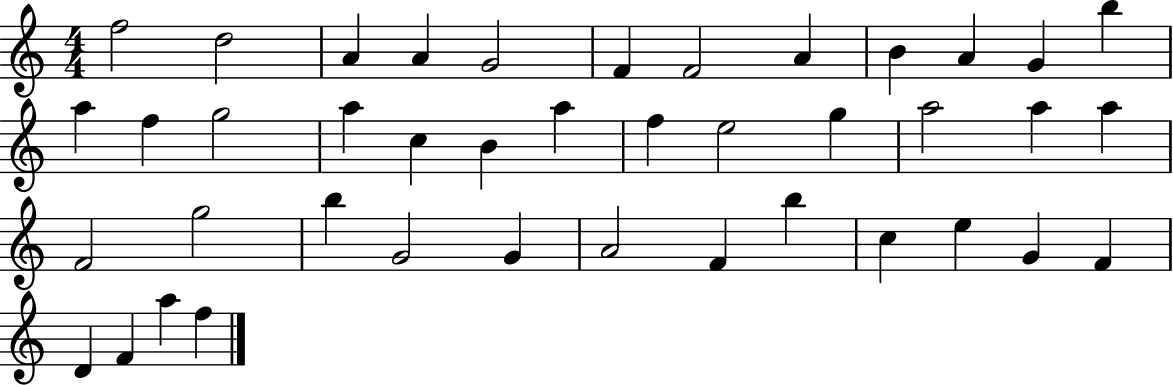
{
  \clef treble
  \numericTimeSignature
  \time 4/4
  \key c \major
  f''2 d''2 | a'4 a'4 g'2 | f'4 f'2 a'4 | b'4 a'4 g'4 b''4 | \break a''4 f''4 g''2 | a''4 c''4 b'4 a''4 | f''4 e''2 g''4 | a''2 a''4 a''4 | \break f'2 g''2 | b''4 g'2 g'4 | a'2 f'4 b''4 | c''4 e''4 g'4 f'4 | \break d'4 f'4 a''4 f''4 | \bar "|."
}